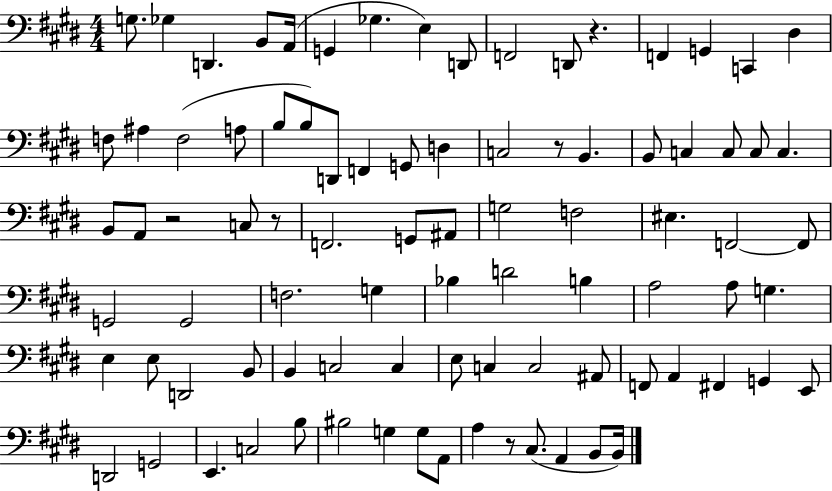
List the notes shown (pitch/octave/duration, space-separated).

G3/e. Gb3/q D2/q. B2/e A2/s G2/q Gb3/q. E3/q D2/e F2/h D2/e R/q. F2/q G2/q C2/q D#3/q F3/e A#3/q F3/h A3/e B3/e B3/e D2/e F2/q G2/e D3/q C3/h R/e B2/q. B2/e C3/q C3/e C3/e C3/q. B2/e A2/e R/h C3/e R/e F2/h. G2/e A#2/e G3/h F3/h E#3/q. F2/h F2/e G2/h G2/h F3/h. G3/q Bb3/q D4/h B3/q A3/h A3/e G3/q. E3/q E3/e D2/h B2/e B2/q C3/h C3/q E3/e C3/q C3/h A#2/e F2/e A2/q F#2/q G2/q E2/e D2/h G2/h E2/q. C3/h B3/e B#3/h G3/q G3/e A2/e A3/q R/e C#3/e. A2/q B2/e B2/s